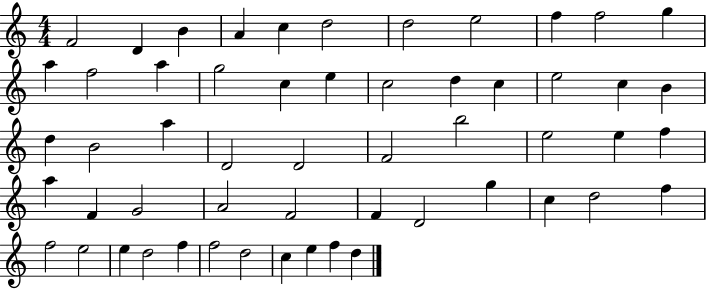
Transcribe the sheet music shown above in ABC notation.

X:1
T:
M:4/4
L:1/8
K:C
F4 D2 B2 | A2 c2 d4 | d4 e4 | f2 f4 g2 |
a2 f4 a2 | g4 c2 e2 | c4 d2 c2 | e4 c2 B2 |
d2 B4 a2 | D4 D4 | F4 b4 | e4 e2 f2 |
a2 F2 G4 | A4 F4 | F2 D4 g2 | c2 d4 f2 |
f4 e4 | e2 d4 f2 | f4 d4 | c2 e2 f2 d2 |]